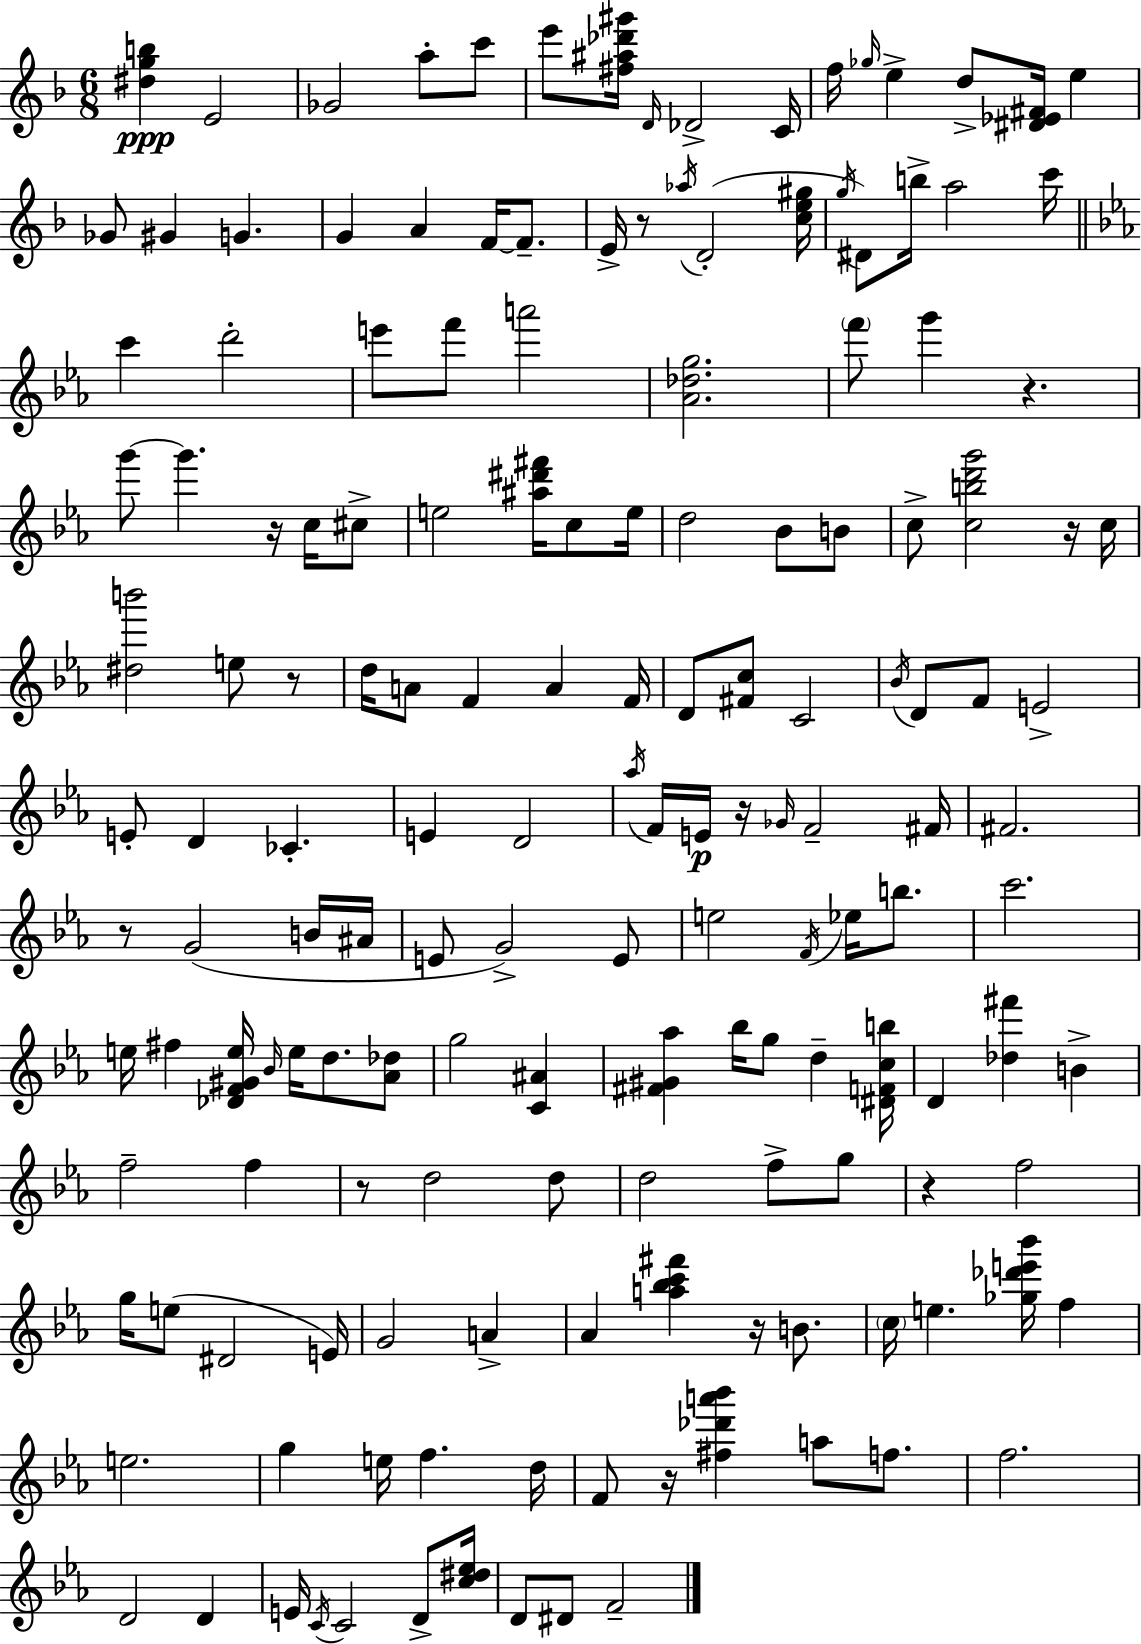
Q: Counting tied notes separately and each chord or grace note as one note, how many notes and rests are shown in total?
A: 160